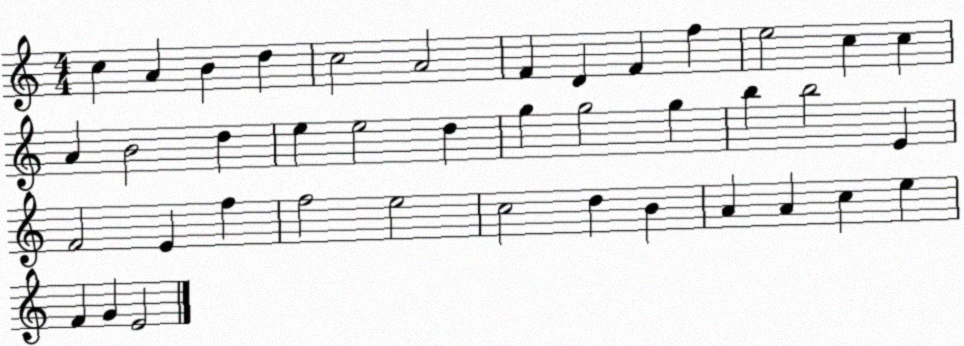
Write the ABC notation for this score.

X:1
T:
M:4/4
L:1/8
K:C
c2 A2 B2 d2 | c4 A4 | F2 D2 F2 f2 | e4 c2 c2 |
A2 B4 d2 | e2 e4 d2 | g2 g4 g2 | b2 b4 E2 |
F4 E2 f2 | f4 e4 | c4 d2 B2 | A2 A2 c2 e2 |
F2 G2 E4 |]